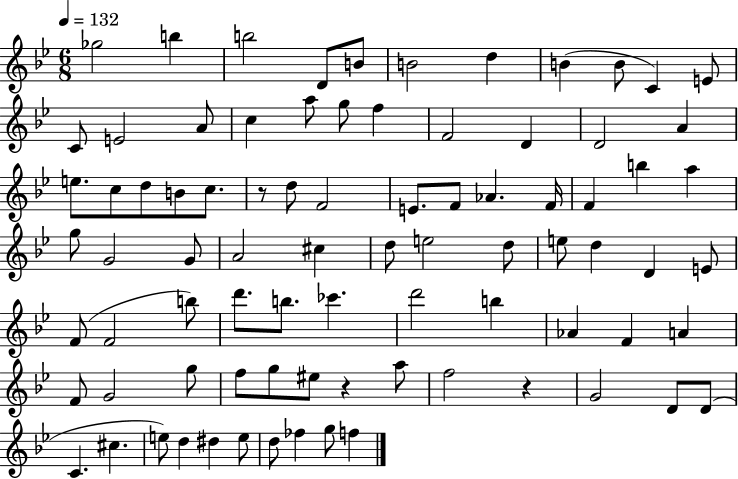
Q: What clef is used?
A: treble